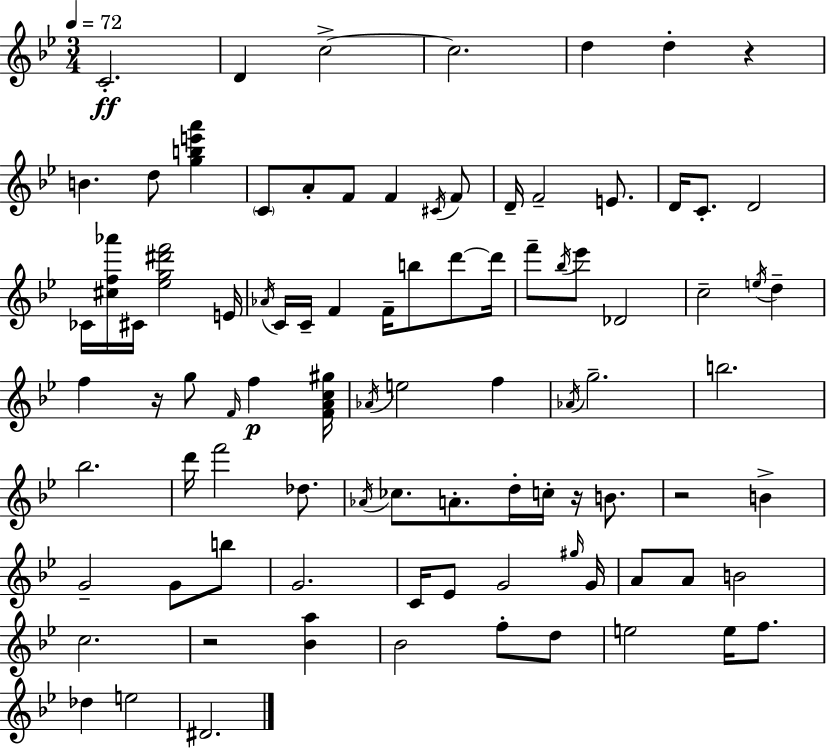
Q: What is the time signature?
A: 3/4